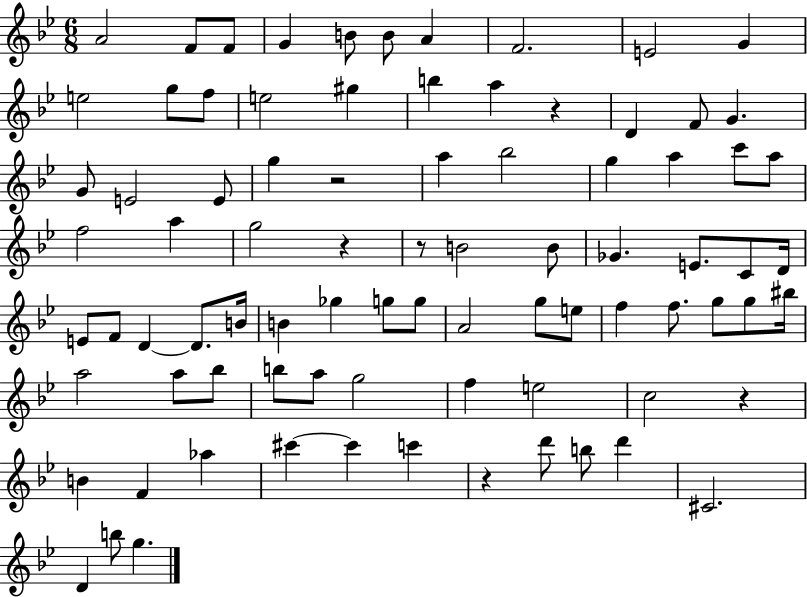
X:1
T:
M:6/8
L:1/8
K:Bb
A4 F F | G2 =B =B A2 | F6 | =E4 G2 |
=e4 g f | =e4 ^g2 | =b2 a2 z2 | D2 F G3 |
G =E4 =E | g2 z4 | a2 b4 | g2 a2 c' a |
f4 a2 | g4 z2 | z =B4 =B | _G3 =E3/2 C D/2 |
=E F D2- D3/2 =B/2 | =B2 _g2 =g =g | A4 g =e | f2 f3/2 g g ^b/2 |
a4 a b | =b a g4 | f2 =e4 | c4 z2 |
=B2 F2 _a2 | ^c'2- ^c'2 =c'2 | z2 d' =b d'2 | ^C6 |
D2 =b g3 |]